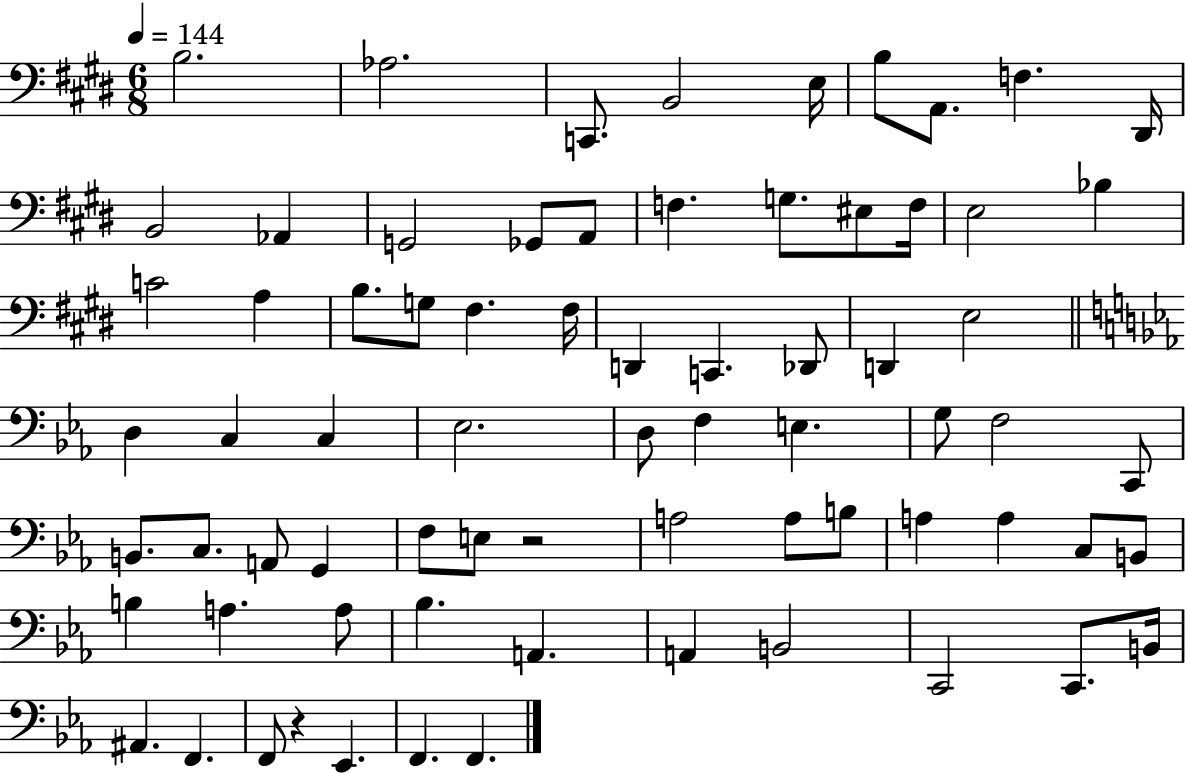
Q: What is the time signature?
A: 6/8